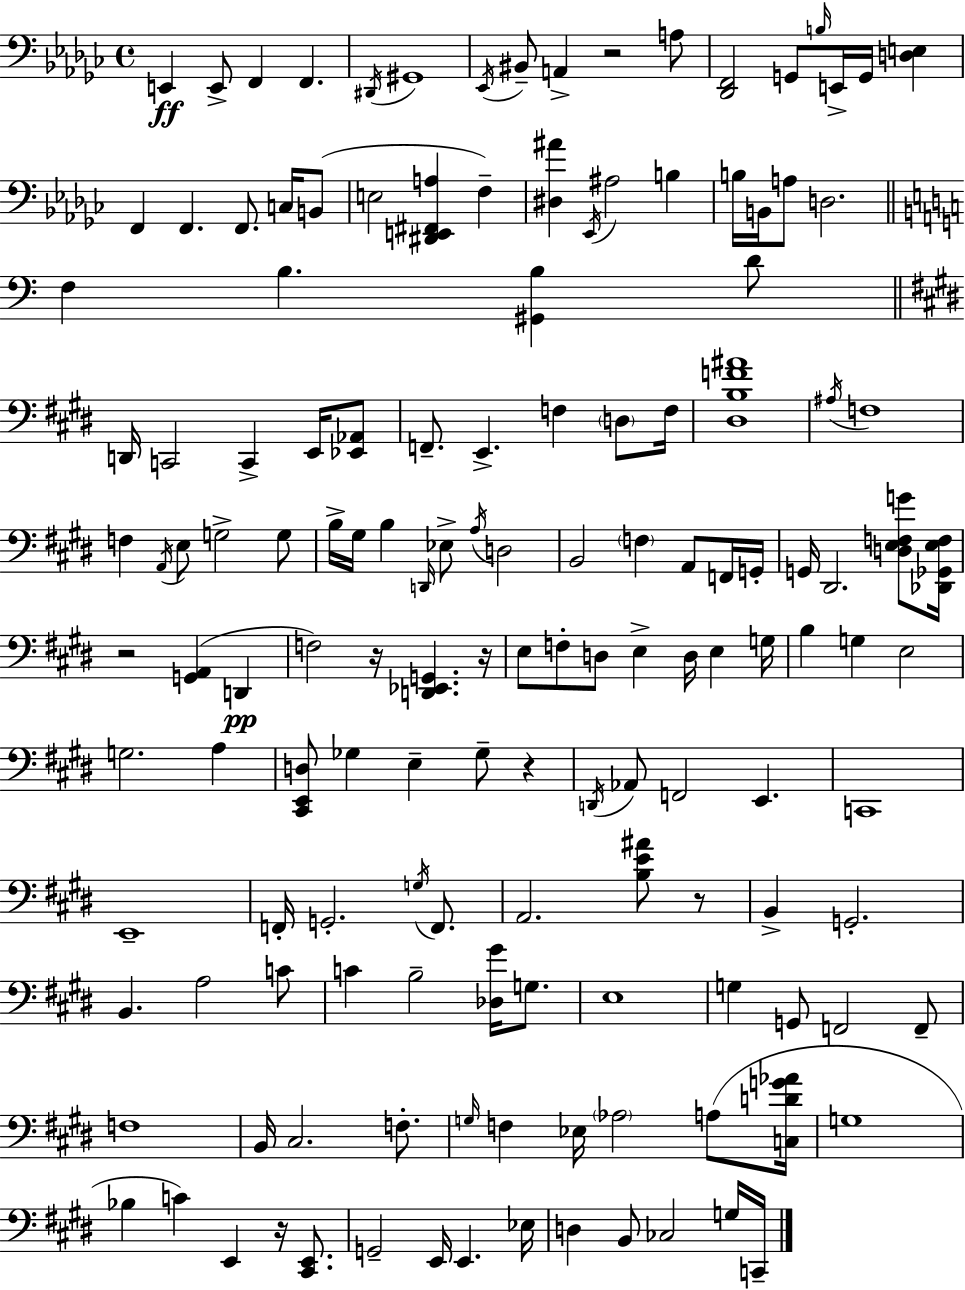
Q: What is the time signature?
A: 4/4